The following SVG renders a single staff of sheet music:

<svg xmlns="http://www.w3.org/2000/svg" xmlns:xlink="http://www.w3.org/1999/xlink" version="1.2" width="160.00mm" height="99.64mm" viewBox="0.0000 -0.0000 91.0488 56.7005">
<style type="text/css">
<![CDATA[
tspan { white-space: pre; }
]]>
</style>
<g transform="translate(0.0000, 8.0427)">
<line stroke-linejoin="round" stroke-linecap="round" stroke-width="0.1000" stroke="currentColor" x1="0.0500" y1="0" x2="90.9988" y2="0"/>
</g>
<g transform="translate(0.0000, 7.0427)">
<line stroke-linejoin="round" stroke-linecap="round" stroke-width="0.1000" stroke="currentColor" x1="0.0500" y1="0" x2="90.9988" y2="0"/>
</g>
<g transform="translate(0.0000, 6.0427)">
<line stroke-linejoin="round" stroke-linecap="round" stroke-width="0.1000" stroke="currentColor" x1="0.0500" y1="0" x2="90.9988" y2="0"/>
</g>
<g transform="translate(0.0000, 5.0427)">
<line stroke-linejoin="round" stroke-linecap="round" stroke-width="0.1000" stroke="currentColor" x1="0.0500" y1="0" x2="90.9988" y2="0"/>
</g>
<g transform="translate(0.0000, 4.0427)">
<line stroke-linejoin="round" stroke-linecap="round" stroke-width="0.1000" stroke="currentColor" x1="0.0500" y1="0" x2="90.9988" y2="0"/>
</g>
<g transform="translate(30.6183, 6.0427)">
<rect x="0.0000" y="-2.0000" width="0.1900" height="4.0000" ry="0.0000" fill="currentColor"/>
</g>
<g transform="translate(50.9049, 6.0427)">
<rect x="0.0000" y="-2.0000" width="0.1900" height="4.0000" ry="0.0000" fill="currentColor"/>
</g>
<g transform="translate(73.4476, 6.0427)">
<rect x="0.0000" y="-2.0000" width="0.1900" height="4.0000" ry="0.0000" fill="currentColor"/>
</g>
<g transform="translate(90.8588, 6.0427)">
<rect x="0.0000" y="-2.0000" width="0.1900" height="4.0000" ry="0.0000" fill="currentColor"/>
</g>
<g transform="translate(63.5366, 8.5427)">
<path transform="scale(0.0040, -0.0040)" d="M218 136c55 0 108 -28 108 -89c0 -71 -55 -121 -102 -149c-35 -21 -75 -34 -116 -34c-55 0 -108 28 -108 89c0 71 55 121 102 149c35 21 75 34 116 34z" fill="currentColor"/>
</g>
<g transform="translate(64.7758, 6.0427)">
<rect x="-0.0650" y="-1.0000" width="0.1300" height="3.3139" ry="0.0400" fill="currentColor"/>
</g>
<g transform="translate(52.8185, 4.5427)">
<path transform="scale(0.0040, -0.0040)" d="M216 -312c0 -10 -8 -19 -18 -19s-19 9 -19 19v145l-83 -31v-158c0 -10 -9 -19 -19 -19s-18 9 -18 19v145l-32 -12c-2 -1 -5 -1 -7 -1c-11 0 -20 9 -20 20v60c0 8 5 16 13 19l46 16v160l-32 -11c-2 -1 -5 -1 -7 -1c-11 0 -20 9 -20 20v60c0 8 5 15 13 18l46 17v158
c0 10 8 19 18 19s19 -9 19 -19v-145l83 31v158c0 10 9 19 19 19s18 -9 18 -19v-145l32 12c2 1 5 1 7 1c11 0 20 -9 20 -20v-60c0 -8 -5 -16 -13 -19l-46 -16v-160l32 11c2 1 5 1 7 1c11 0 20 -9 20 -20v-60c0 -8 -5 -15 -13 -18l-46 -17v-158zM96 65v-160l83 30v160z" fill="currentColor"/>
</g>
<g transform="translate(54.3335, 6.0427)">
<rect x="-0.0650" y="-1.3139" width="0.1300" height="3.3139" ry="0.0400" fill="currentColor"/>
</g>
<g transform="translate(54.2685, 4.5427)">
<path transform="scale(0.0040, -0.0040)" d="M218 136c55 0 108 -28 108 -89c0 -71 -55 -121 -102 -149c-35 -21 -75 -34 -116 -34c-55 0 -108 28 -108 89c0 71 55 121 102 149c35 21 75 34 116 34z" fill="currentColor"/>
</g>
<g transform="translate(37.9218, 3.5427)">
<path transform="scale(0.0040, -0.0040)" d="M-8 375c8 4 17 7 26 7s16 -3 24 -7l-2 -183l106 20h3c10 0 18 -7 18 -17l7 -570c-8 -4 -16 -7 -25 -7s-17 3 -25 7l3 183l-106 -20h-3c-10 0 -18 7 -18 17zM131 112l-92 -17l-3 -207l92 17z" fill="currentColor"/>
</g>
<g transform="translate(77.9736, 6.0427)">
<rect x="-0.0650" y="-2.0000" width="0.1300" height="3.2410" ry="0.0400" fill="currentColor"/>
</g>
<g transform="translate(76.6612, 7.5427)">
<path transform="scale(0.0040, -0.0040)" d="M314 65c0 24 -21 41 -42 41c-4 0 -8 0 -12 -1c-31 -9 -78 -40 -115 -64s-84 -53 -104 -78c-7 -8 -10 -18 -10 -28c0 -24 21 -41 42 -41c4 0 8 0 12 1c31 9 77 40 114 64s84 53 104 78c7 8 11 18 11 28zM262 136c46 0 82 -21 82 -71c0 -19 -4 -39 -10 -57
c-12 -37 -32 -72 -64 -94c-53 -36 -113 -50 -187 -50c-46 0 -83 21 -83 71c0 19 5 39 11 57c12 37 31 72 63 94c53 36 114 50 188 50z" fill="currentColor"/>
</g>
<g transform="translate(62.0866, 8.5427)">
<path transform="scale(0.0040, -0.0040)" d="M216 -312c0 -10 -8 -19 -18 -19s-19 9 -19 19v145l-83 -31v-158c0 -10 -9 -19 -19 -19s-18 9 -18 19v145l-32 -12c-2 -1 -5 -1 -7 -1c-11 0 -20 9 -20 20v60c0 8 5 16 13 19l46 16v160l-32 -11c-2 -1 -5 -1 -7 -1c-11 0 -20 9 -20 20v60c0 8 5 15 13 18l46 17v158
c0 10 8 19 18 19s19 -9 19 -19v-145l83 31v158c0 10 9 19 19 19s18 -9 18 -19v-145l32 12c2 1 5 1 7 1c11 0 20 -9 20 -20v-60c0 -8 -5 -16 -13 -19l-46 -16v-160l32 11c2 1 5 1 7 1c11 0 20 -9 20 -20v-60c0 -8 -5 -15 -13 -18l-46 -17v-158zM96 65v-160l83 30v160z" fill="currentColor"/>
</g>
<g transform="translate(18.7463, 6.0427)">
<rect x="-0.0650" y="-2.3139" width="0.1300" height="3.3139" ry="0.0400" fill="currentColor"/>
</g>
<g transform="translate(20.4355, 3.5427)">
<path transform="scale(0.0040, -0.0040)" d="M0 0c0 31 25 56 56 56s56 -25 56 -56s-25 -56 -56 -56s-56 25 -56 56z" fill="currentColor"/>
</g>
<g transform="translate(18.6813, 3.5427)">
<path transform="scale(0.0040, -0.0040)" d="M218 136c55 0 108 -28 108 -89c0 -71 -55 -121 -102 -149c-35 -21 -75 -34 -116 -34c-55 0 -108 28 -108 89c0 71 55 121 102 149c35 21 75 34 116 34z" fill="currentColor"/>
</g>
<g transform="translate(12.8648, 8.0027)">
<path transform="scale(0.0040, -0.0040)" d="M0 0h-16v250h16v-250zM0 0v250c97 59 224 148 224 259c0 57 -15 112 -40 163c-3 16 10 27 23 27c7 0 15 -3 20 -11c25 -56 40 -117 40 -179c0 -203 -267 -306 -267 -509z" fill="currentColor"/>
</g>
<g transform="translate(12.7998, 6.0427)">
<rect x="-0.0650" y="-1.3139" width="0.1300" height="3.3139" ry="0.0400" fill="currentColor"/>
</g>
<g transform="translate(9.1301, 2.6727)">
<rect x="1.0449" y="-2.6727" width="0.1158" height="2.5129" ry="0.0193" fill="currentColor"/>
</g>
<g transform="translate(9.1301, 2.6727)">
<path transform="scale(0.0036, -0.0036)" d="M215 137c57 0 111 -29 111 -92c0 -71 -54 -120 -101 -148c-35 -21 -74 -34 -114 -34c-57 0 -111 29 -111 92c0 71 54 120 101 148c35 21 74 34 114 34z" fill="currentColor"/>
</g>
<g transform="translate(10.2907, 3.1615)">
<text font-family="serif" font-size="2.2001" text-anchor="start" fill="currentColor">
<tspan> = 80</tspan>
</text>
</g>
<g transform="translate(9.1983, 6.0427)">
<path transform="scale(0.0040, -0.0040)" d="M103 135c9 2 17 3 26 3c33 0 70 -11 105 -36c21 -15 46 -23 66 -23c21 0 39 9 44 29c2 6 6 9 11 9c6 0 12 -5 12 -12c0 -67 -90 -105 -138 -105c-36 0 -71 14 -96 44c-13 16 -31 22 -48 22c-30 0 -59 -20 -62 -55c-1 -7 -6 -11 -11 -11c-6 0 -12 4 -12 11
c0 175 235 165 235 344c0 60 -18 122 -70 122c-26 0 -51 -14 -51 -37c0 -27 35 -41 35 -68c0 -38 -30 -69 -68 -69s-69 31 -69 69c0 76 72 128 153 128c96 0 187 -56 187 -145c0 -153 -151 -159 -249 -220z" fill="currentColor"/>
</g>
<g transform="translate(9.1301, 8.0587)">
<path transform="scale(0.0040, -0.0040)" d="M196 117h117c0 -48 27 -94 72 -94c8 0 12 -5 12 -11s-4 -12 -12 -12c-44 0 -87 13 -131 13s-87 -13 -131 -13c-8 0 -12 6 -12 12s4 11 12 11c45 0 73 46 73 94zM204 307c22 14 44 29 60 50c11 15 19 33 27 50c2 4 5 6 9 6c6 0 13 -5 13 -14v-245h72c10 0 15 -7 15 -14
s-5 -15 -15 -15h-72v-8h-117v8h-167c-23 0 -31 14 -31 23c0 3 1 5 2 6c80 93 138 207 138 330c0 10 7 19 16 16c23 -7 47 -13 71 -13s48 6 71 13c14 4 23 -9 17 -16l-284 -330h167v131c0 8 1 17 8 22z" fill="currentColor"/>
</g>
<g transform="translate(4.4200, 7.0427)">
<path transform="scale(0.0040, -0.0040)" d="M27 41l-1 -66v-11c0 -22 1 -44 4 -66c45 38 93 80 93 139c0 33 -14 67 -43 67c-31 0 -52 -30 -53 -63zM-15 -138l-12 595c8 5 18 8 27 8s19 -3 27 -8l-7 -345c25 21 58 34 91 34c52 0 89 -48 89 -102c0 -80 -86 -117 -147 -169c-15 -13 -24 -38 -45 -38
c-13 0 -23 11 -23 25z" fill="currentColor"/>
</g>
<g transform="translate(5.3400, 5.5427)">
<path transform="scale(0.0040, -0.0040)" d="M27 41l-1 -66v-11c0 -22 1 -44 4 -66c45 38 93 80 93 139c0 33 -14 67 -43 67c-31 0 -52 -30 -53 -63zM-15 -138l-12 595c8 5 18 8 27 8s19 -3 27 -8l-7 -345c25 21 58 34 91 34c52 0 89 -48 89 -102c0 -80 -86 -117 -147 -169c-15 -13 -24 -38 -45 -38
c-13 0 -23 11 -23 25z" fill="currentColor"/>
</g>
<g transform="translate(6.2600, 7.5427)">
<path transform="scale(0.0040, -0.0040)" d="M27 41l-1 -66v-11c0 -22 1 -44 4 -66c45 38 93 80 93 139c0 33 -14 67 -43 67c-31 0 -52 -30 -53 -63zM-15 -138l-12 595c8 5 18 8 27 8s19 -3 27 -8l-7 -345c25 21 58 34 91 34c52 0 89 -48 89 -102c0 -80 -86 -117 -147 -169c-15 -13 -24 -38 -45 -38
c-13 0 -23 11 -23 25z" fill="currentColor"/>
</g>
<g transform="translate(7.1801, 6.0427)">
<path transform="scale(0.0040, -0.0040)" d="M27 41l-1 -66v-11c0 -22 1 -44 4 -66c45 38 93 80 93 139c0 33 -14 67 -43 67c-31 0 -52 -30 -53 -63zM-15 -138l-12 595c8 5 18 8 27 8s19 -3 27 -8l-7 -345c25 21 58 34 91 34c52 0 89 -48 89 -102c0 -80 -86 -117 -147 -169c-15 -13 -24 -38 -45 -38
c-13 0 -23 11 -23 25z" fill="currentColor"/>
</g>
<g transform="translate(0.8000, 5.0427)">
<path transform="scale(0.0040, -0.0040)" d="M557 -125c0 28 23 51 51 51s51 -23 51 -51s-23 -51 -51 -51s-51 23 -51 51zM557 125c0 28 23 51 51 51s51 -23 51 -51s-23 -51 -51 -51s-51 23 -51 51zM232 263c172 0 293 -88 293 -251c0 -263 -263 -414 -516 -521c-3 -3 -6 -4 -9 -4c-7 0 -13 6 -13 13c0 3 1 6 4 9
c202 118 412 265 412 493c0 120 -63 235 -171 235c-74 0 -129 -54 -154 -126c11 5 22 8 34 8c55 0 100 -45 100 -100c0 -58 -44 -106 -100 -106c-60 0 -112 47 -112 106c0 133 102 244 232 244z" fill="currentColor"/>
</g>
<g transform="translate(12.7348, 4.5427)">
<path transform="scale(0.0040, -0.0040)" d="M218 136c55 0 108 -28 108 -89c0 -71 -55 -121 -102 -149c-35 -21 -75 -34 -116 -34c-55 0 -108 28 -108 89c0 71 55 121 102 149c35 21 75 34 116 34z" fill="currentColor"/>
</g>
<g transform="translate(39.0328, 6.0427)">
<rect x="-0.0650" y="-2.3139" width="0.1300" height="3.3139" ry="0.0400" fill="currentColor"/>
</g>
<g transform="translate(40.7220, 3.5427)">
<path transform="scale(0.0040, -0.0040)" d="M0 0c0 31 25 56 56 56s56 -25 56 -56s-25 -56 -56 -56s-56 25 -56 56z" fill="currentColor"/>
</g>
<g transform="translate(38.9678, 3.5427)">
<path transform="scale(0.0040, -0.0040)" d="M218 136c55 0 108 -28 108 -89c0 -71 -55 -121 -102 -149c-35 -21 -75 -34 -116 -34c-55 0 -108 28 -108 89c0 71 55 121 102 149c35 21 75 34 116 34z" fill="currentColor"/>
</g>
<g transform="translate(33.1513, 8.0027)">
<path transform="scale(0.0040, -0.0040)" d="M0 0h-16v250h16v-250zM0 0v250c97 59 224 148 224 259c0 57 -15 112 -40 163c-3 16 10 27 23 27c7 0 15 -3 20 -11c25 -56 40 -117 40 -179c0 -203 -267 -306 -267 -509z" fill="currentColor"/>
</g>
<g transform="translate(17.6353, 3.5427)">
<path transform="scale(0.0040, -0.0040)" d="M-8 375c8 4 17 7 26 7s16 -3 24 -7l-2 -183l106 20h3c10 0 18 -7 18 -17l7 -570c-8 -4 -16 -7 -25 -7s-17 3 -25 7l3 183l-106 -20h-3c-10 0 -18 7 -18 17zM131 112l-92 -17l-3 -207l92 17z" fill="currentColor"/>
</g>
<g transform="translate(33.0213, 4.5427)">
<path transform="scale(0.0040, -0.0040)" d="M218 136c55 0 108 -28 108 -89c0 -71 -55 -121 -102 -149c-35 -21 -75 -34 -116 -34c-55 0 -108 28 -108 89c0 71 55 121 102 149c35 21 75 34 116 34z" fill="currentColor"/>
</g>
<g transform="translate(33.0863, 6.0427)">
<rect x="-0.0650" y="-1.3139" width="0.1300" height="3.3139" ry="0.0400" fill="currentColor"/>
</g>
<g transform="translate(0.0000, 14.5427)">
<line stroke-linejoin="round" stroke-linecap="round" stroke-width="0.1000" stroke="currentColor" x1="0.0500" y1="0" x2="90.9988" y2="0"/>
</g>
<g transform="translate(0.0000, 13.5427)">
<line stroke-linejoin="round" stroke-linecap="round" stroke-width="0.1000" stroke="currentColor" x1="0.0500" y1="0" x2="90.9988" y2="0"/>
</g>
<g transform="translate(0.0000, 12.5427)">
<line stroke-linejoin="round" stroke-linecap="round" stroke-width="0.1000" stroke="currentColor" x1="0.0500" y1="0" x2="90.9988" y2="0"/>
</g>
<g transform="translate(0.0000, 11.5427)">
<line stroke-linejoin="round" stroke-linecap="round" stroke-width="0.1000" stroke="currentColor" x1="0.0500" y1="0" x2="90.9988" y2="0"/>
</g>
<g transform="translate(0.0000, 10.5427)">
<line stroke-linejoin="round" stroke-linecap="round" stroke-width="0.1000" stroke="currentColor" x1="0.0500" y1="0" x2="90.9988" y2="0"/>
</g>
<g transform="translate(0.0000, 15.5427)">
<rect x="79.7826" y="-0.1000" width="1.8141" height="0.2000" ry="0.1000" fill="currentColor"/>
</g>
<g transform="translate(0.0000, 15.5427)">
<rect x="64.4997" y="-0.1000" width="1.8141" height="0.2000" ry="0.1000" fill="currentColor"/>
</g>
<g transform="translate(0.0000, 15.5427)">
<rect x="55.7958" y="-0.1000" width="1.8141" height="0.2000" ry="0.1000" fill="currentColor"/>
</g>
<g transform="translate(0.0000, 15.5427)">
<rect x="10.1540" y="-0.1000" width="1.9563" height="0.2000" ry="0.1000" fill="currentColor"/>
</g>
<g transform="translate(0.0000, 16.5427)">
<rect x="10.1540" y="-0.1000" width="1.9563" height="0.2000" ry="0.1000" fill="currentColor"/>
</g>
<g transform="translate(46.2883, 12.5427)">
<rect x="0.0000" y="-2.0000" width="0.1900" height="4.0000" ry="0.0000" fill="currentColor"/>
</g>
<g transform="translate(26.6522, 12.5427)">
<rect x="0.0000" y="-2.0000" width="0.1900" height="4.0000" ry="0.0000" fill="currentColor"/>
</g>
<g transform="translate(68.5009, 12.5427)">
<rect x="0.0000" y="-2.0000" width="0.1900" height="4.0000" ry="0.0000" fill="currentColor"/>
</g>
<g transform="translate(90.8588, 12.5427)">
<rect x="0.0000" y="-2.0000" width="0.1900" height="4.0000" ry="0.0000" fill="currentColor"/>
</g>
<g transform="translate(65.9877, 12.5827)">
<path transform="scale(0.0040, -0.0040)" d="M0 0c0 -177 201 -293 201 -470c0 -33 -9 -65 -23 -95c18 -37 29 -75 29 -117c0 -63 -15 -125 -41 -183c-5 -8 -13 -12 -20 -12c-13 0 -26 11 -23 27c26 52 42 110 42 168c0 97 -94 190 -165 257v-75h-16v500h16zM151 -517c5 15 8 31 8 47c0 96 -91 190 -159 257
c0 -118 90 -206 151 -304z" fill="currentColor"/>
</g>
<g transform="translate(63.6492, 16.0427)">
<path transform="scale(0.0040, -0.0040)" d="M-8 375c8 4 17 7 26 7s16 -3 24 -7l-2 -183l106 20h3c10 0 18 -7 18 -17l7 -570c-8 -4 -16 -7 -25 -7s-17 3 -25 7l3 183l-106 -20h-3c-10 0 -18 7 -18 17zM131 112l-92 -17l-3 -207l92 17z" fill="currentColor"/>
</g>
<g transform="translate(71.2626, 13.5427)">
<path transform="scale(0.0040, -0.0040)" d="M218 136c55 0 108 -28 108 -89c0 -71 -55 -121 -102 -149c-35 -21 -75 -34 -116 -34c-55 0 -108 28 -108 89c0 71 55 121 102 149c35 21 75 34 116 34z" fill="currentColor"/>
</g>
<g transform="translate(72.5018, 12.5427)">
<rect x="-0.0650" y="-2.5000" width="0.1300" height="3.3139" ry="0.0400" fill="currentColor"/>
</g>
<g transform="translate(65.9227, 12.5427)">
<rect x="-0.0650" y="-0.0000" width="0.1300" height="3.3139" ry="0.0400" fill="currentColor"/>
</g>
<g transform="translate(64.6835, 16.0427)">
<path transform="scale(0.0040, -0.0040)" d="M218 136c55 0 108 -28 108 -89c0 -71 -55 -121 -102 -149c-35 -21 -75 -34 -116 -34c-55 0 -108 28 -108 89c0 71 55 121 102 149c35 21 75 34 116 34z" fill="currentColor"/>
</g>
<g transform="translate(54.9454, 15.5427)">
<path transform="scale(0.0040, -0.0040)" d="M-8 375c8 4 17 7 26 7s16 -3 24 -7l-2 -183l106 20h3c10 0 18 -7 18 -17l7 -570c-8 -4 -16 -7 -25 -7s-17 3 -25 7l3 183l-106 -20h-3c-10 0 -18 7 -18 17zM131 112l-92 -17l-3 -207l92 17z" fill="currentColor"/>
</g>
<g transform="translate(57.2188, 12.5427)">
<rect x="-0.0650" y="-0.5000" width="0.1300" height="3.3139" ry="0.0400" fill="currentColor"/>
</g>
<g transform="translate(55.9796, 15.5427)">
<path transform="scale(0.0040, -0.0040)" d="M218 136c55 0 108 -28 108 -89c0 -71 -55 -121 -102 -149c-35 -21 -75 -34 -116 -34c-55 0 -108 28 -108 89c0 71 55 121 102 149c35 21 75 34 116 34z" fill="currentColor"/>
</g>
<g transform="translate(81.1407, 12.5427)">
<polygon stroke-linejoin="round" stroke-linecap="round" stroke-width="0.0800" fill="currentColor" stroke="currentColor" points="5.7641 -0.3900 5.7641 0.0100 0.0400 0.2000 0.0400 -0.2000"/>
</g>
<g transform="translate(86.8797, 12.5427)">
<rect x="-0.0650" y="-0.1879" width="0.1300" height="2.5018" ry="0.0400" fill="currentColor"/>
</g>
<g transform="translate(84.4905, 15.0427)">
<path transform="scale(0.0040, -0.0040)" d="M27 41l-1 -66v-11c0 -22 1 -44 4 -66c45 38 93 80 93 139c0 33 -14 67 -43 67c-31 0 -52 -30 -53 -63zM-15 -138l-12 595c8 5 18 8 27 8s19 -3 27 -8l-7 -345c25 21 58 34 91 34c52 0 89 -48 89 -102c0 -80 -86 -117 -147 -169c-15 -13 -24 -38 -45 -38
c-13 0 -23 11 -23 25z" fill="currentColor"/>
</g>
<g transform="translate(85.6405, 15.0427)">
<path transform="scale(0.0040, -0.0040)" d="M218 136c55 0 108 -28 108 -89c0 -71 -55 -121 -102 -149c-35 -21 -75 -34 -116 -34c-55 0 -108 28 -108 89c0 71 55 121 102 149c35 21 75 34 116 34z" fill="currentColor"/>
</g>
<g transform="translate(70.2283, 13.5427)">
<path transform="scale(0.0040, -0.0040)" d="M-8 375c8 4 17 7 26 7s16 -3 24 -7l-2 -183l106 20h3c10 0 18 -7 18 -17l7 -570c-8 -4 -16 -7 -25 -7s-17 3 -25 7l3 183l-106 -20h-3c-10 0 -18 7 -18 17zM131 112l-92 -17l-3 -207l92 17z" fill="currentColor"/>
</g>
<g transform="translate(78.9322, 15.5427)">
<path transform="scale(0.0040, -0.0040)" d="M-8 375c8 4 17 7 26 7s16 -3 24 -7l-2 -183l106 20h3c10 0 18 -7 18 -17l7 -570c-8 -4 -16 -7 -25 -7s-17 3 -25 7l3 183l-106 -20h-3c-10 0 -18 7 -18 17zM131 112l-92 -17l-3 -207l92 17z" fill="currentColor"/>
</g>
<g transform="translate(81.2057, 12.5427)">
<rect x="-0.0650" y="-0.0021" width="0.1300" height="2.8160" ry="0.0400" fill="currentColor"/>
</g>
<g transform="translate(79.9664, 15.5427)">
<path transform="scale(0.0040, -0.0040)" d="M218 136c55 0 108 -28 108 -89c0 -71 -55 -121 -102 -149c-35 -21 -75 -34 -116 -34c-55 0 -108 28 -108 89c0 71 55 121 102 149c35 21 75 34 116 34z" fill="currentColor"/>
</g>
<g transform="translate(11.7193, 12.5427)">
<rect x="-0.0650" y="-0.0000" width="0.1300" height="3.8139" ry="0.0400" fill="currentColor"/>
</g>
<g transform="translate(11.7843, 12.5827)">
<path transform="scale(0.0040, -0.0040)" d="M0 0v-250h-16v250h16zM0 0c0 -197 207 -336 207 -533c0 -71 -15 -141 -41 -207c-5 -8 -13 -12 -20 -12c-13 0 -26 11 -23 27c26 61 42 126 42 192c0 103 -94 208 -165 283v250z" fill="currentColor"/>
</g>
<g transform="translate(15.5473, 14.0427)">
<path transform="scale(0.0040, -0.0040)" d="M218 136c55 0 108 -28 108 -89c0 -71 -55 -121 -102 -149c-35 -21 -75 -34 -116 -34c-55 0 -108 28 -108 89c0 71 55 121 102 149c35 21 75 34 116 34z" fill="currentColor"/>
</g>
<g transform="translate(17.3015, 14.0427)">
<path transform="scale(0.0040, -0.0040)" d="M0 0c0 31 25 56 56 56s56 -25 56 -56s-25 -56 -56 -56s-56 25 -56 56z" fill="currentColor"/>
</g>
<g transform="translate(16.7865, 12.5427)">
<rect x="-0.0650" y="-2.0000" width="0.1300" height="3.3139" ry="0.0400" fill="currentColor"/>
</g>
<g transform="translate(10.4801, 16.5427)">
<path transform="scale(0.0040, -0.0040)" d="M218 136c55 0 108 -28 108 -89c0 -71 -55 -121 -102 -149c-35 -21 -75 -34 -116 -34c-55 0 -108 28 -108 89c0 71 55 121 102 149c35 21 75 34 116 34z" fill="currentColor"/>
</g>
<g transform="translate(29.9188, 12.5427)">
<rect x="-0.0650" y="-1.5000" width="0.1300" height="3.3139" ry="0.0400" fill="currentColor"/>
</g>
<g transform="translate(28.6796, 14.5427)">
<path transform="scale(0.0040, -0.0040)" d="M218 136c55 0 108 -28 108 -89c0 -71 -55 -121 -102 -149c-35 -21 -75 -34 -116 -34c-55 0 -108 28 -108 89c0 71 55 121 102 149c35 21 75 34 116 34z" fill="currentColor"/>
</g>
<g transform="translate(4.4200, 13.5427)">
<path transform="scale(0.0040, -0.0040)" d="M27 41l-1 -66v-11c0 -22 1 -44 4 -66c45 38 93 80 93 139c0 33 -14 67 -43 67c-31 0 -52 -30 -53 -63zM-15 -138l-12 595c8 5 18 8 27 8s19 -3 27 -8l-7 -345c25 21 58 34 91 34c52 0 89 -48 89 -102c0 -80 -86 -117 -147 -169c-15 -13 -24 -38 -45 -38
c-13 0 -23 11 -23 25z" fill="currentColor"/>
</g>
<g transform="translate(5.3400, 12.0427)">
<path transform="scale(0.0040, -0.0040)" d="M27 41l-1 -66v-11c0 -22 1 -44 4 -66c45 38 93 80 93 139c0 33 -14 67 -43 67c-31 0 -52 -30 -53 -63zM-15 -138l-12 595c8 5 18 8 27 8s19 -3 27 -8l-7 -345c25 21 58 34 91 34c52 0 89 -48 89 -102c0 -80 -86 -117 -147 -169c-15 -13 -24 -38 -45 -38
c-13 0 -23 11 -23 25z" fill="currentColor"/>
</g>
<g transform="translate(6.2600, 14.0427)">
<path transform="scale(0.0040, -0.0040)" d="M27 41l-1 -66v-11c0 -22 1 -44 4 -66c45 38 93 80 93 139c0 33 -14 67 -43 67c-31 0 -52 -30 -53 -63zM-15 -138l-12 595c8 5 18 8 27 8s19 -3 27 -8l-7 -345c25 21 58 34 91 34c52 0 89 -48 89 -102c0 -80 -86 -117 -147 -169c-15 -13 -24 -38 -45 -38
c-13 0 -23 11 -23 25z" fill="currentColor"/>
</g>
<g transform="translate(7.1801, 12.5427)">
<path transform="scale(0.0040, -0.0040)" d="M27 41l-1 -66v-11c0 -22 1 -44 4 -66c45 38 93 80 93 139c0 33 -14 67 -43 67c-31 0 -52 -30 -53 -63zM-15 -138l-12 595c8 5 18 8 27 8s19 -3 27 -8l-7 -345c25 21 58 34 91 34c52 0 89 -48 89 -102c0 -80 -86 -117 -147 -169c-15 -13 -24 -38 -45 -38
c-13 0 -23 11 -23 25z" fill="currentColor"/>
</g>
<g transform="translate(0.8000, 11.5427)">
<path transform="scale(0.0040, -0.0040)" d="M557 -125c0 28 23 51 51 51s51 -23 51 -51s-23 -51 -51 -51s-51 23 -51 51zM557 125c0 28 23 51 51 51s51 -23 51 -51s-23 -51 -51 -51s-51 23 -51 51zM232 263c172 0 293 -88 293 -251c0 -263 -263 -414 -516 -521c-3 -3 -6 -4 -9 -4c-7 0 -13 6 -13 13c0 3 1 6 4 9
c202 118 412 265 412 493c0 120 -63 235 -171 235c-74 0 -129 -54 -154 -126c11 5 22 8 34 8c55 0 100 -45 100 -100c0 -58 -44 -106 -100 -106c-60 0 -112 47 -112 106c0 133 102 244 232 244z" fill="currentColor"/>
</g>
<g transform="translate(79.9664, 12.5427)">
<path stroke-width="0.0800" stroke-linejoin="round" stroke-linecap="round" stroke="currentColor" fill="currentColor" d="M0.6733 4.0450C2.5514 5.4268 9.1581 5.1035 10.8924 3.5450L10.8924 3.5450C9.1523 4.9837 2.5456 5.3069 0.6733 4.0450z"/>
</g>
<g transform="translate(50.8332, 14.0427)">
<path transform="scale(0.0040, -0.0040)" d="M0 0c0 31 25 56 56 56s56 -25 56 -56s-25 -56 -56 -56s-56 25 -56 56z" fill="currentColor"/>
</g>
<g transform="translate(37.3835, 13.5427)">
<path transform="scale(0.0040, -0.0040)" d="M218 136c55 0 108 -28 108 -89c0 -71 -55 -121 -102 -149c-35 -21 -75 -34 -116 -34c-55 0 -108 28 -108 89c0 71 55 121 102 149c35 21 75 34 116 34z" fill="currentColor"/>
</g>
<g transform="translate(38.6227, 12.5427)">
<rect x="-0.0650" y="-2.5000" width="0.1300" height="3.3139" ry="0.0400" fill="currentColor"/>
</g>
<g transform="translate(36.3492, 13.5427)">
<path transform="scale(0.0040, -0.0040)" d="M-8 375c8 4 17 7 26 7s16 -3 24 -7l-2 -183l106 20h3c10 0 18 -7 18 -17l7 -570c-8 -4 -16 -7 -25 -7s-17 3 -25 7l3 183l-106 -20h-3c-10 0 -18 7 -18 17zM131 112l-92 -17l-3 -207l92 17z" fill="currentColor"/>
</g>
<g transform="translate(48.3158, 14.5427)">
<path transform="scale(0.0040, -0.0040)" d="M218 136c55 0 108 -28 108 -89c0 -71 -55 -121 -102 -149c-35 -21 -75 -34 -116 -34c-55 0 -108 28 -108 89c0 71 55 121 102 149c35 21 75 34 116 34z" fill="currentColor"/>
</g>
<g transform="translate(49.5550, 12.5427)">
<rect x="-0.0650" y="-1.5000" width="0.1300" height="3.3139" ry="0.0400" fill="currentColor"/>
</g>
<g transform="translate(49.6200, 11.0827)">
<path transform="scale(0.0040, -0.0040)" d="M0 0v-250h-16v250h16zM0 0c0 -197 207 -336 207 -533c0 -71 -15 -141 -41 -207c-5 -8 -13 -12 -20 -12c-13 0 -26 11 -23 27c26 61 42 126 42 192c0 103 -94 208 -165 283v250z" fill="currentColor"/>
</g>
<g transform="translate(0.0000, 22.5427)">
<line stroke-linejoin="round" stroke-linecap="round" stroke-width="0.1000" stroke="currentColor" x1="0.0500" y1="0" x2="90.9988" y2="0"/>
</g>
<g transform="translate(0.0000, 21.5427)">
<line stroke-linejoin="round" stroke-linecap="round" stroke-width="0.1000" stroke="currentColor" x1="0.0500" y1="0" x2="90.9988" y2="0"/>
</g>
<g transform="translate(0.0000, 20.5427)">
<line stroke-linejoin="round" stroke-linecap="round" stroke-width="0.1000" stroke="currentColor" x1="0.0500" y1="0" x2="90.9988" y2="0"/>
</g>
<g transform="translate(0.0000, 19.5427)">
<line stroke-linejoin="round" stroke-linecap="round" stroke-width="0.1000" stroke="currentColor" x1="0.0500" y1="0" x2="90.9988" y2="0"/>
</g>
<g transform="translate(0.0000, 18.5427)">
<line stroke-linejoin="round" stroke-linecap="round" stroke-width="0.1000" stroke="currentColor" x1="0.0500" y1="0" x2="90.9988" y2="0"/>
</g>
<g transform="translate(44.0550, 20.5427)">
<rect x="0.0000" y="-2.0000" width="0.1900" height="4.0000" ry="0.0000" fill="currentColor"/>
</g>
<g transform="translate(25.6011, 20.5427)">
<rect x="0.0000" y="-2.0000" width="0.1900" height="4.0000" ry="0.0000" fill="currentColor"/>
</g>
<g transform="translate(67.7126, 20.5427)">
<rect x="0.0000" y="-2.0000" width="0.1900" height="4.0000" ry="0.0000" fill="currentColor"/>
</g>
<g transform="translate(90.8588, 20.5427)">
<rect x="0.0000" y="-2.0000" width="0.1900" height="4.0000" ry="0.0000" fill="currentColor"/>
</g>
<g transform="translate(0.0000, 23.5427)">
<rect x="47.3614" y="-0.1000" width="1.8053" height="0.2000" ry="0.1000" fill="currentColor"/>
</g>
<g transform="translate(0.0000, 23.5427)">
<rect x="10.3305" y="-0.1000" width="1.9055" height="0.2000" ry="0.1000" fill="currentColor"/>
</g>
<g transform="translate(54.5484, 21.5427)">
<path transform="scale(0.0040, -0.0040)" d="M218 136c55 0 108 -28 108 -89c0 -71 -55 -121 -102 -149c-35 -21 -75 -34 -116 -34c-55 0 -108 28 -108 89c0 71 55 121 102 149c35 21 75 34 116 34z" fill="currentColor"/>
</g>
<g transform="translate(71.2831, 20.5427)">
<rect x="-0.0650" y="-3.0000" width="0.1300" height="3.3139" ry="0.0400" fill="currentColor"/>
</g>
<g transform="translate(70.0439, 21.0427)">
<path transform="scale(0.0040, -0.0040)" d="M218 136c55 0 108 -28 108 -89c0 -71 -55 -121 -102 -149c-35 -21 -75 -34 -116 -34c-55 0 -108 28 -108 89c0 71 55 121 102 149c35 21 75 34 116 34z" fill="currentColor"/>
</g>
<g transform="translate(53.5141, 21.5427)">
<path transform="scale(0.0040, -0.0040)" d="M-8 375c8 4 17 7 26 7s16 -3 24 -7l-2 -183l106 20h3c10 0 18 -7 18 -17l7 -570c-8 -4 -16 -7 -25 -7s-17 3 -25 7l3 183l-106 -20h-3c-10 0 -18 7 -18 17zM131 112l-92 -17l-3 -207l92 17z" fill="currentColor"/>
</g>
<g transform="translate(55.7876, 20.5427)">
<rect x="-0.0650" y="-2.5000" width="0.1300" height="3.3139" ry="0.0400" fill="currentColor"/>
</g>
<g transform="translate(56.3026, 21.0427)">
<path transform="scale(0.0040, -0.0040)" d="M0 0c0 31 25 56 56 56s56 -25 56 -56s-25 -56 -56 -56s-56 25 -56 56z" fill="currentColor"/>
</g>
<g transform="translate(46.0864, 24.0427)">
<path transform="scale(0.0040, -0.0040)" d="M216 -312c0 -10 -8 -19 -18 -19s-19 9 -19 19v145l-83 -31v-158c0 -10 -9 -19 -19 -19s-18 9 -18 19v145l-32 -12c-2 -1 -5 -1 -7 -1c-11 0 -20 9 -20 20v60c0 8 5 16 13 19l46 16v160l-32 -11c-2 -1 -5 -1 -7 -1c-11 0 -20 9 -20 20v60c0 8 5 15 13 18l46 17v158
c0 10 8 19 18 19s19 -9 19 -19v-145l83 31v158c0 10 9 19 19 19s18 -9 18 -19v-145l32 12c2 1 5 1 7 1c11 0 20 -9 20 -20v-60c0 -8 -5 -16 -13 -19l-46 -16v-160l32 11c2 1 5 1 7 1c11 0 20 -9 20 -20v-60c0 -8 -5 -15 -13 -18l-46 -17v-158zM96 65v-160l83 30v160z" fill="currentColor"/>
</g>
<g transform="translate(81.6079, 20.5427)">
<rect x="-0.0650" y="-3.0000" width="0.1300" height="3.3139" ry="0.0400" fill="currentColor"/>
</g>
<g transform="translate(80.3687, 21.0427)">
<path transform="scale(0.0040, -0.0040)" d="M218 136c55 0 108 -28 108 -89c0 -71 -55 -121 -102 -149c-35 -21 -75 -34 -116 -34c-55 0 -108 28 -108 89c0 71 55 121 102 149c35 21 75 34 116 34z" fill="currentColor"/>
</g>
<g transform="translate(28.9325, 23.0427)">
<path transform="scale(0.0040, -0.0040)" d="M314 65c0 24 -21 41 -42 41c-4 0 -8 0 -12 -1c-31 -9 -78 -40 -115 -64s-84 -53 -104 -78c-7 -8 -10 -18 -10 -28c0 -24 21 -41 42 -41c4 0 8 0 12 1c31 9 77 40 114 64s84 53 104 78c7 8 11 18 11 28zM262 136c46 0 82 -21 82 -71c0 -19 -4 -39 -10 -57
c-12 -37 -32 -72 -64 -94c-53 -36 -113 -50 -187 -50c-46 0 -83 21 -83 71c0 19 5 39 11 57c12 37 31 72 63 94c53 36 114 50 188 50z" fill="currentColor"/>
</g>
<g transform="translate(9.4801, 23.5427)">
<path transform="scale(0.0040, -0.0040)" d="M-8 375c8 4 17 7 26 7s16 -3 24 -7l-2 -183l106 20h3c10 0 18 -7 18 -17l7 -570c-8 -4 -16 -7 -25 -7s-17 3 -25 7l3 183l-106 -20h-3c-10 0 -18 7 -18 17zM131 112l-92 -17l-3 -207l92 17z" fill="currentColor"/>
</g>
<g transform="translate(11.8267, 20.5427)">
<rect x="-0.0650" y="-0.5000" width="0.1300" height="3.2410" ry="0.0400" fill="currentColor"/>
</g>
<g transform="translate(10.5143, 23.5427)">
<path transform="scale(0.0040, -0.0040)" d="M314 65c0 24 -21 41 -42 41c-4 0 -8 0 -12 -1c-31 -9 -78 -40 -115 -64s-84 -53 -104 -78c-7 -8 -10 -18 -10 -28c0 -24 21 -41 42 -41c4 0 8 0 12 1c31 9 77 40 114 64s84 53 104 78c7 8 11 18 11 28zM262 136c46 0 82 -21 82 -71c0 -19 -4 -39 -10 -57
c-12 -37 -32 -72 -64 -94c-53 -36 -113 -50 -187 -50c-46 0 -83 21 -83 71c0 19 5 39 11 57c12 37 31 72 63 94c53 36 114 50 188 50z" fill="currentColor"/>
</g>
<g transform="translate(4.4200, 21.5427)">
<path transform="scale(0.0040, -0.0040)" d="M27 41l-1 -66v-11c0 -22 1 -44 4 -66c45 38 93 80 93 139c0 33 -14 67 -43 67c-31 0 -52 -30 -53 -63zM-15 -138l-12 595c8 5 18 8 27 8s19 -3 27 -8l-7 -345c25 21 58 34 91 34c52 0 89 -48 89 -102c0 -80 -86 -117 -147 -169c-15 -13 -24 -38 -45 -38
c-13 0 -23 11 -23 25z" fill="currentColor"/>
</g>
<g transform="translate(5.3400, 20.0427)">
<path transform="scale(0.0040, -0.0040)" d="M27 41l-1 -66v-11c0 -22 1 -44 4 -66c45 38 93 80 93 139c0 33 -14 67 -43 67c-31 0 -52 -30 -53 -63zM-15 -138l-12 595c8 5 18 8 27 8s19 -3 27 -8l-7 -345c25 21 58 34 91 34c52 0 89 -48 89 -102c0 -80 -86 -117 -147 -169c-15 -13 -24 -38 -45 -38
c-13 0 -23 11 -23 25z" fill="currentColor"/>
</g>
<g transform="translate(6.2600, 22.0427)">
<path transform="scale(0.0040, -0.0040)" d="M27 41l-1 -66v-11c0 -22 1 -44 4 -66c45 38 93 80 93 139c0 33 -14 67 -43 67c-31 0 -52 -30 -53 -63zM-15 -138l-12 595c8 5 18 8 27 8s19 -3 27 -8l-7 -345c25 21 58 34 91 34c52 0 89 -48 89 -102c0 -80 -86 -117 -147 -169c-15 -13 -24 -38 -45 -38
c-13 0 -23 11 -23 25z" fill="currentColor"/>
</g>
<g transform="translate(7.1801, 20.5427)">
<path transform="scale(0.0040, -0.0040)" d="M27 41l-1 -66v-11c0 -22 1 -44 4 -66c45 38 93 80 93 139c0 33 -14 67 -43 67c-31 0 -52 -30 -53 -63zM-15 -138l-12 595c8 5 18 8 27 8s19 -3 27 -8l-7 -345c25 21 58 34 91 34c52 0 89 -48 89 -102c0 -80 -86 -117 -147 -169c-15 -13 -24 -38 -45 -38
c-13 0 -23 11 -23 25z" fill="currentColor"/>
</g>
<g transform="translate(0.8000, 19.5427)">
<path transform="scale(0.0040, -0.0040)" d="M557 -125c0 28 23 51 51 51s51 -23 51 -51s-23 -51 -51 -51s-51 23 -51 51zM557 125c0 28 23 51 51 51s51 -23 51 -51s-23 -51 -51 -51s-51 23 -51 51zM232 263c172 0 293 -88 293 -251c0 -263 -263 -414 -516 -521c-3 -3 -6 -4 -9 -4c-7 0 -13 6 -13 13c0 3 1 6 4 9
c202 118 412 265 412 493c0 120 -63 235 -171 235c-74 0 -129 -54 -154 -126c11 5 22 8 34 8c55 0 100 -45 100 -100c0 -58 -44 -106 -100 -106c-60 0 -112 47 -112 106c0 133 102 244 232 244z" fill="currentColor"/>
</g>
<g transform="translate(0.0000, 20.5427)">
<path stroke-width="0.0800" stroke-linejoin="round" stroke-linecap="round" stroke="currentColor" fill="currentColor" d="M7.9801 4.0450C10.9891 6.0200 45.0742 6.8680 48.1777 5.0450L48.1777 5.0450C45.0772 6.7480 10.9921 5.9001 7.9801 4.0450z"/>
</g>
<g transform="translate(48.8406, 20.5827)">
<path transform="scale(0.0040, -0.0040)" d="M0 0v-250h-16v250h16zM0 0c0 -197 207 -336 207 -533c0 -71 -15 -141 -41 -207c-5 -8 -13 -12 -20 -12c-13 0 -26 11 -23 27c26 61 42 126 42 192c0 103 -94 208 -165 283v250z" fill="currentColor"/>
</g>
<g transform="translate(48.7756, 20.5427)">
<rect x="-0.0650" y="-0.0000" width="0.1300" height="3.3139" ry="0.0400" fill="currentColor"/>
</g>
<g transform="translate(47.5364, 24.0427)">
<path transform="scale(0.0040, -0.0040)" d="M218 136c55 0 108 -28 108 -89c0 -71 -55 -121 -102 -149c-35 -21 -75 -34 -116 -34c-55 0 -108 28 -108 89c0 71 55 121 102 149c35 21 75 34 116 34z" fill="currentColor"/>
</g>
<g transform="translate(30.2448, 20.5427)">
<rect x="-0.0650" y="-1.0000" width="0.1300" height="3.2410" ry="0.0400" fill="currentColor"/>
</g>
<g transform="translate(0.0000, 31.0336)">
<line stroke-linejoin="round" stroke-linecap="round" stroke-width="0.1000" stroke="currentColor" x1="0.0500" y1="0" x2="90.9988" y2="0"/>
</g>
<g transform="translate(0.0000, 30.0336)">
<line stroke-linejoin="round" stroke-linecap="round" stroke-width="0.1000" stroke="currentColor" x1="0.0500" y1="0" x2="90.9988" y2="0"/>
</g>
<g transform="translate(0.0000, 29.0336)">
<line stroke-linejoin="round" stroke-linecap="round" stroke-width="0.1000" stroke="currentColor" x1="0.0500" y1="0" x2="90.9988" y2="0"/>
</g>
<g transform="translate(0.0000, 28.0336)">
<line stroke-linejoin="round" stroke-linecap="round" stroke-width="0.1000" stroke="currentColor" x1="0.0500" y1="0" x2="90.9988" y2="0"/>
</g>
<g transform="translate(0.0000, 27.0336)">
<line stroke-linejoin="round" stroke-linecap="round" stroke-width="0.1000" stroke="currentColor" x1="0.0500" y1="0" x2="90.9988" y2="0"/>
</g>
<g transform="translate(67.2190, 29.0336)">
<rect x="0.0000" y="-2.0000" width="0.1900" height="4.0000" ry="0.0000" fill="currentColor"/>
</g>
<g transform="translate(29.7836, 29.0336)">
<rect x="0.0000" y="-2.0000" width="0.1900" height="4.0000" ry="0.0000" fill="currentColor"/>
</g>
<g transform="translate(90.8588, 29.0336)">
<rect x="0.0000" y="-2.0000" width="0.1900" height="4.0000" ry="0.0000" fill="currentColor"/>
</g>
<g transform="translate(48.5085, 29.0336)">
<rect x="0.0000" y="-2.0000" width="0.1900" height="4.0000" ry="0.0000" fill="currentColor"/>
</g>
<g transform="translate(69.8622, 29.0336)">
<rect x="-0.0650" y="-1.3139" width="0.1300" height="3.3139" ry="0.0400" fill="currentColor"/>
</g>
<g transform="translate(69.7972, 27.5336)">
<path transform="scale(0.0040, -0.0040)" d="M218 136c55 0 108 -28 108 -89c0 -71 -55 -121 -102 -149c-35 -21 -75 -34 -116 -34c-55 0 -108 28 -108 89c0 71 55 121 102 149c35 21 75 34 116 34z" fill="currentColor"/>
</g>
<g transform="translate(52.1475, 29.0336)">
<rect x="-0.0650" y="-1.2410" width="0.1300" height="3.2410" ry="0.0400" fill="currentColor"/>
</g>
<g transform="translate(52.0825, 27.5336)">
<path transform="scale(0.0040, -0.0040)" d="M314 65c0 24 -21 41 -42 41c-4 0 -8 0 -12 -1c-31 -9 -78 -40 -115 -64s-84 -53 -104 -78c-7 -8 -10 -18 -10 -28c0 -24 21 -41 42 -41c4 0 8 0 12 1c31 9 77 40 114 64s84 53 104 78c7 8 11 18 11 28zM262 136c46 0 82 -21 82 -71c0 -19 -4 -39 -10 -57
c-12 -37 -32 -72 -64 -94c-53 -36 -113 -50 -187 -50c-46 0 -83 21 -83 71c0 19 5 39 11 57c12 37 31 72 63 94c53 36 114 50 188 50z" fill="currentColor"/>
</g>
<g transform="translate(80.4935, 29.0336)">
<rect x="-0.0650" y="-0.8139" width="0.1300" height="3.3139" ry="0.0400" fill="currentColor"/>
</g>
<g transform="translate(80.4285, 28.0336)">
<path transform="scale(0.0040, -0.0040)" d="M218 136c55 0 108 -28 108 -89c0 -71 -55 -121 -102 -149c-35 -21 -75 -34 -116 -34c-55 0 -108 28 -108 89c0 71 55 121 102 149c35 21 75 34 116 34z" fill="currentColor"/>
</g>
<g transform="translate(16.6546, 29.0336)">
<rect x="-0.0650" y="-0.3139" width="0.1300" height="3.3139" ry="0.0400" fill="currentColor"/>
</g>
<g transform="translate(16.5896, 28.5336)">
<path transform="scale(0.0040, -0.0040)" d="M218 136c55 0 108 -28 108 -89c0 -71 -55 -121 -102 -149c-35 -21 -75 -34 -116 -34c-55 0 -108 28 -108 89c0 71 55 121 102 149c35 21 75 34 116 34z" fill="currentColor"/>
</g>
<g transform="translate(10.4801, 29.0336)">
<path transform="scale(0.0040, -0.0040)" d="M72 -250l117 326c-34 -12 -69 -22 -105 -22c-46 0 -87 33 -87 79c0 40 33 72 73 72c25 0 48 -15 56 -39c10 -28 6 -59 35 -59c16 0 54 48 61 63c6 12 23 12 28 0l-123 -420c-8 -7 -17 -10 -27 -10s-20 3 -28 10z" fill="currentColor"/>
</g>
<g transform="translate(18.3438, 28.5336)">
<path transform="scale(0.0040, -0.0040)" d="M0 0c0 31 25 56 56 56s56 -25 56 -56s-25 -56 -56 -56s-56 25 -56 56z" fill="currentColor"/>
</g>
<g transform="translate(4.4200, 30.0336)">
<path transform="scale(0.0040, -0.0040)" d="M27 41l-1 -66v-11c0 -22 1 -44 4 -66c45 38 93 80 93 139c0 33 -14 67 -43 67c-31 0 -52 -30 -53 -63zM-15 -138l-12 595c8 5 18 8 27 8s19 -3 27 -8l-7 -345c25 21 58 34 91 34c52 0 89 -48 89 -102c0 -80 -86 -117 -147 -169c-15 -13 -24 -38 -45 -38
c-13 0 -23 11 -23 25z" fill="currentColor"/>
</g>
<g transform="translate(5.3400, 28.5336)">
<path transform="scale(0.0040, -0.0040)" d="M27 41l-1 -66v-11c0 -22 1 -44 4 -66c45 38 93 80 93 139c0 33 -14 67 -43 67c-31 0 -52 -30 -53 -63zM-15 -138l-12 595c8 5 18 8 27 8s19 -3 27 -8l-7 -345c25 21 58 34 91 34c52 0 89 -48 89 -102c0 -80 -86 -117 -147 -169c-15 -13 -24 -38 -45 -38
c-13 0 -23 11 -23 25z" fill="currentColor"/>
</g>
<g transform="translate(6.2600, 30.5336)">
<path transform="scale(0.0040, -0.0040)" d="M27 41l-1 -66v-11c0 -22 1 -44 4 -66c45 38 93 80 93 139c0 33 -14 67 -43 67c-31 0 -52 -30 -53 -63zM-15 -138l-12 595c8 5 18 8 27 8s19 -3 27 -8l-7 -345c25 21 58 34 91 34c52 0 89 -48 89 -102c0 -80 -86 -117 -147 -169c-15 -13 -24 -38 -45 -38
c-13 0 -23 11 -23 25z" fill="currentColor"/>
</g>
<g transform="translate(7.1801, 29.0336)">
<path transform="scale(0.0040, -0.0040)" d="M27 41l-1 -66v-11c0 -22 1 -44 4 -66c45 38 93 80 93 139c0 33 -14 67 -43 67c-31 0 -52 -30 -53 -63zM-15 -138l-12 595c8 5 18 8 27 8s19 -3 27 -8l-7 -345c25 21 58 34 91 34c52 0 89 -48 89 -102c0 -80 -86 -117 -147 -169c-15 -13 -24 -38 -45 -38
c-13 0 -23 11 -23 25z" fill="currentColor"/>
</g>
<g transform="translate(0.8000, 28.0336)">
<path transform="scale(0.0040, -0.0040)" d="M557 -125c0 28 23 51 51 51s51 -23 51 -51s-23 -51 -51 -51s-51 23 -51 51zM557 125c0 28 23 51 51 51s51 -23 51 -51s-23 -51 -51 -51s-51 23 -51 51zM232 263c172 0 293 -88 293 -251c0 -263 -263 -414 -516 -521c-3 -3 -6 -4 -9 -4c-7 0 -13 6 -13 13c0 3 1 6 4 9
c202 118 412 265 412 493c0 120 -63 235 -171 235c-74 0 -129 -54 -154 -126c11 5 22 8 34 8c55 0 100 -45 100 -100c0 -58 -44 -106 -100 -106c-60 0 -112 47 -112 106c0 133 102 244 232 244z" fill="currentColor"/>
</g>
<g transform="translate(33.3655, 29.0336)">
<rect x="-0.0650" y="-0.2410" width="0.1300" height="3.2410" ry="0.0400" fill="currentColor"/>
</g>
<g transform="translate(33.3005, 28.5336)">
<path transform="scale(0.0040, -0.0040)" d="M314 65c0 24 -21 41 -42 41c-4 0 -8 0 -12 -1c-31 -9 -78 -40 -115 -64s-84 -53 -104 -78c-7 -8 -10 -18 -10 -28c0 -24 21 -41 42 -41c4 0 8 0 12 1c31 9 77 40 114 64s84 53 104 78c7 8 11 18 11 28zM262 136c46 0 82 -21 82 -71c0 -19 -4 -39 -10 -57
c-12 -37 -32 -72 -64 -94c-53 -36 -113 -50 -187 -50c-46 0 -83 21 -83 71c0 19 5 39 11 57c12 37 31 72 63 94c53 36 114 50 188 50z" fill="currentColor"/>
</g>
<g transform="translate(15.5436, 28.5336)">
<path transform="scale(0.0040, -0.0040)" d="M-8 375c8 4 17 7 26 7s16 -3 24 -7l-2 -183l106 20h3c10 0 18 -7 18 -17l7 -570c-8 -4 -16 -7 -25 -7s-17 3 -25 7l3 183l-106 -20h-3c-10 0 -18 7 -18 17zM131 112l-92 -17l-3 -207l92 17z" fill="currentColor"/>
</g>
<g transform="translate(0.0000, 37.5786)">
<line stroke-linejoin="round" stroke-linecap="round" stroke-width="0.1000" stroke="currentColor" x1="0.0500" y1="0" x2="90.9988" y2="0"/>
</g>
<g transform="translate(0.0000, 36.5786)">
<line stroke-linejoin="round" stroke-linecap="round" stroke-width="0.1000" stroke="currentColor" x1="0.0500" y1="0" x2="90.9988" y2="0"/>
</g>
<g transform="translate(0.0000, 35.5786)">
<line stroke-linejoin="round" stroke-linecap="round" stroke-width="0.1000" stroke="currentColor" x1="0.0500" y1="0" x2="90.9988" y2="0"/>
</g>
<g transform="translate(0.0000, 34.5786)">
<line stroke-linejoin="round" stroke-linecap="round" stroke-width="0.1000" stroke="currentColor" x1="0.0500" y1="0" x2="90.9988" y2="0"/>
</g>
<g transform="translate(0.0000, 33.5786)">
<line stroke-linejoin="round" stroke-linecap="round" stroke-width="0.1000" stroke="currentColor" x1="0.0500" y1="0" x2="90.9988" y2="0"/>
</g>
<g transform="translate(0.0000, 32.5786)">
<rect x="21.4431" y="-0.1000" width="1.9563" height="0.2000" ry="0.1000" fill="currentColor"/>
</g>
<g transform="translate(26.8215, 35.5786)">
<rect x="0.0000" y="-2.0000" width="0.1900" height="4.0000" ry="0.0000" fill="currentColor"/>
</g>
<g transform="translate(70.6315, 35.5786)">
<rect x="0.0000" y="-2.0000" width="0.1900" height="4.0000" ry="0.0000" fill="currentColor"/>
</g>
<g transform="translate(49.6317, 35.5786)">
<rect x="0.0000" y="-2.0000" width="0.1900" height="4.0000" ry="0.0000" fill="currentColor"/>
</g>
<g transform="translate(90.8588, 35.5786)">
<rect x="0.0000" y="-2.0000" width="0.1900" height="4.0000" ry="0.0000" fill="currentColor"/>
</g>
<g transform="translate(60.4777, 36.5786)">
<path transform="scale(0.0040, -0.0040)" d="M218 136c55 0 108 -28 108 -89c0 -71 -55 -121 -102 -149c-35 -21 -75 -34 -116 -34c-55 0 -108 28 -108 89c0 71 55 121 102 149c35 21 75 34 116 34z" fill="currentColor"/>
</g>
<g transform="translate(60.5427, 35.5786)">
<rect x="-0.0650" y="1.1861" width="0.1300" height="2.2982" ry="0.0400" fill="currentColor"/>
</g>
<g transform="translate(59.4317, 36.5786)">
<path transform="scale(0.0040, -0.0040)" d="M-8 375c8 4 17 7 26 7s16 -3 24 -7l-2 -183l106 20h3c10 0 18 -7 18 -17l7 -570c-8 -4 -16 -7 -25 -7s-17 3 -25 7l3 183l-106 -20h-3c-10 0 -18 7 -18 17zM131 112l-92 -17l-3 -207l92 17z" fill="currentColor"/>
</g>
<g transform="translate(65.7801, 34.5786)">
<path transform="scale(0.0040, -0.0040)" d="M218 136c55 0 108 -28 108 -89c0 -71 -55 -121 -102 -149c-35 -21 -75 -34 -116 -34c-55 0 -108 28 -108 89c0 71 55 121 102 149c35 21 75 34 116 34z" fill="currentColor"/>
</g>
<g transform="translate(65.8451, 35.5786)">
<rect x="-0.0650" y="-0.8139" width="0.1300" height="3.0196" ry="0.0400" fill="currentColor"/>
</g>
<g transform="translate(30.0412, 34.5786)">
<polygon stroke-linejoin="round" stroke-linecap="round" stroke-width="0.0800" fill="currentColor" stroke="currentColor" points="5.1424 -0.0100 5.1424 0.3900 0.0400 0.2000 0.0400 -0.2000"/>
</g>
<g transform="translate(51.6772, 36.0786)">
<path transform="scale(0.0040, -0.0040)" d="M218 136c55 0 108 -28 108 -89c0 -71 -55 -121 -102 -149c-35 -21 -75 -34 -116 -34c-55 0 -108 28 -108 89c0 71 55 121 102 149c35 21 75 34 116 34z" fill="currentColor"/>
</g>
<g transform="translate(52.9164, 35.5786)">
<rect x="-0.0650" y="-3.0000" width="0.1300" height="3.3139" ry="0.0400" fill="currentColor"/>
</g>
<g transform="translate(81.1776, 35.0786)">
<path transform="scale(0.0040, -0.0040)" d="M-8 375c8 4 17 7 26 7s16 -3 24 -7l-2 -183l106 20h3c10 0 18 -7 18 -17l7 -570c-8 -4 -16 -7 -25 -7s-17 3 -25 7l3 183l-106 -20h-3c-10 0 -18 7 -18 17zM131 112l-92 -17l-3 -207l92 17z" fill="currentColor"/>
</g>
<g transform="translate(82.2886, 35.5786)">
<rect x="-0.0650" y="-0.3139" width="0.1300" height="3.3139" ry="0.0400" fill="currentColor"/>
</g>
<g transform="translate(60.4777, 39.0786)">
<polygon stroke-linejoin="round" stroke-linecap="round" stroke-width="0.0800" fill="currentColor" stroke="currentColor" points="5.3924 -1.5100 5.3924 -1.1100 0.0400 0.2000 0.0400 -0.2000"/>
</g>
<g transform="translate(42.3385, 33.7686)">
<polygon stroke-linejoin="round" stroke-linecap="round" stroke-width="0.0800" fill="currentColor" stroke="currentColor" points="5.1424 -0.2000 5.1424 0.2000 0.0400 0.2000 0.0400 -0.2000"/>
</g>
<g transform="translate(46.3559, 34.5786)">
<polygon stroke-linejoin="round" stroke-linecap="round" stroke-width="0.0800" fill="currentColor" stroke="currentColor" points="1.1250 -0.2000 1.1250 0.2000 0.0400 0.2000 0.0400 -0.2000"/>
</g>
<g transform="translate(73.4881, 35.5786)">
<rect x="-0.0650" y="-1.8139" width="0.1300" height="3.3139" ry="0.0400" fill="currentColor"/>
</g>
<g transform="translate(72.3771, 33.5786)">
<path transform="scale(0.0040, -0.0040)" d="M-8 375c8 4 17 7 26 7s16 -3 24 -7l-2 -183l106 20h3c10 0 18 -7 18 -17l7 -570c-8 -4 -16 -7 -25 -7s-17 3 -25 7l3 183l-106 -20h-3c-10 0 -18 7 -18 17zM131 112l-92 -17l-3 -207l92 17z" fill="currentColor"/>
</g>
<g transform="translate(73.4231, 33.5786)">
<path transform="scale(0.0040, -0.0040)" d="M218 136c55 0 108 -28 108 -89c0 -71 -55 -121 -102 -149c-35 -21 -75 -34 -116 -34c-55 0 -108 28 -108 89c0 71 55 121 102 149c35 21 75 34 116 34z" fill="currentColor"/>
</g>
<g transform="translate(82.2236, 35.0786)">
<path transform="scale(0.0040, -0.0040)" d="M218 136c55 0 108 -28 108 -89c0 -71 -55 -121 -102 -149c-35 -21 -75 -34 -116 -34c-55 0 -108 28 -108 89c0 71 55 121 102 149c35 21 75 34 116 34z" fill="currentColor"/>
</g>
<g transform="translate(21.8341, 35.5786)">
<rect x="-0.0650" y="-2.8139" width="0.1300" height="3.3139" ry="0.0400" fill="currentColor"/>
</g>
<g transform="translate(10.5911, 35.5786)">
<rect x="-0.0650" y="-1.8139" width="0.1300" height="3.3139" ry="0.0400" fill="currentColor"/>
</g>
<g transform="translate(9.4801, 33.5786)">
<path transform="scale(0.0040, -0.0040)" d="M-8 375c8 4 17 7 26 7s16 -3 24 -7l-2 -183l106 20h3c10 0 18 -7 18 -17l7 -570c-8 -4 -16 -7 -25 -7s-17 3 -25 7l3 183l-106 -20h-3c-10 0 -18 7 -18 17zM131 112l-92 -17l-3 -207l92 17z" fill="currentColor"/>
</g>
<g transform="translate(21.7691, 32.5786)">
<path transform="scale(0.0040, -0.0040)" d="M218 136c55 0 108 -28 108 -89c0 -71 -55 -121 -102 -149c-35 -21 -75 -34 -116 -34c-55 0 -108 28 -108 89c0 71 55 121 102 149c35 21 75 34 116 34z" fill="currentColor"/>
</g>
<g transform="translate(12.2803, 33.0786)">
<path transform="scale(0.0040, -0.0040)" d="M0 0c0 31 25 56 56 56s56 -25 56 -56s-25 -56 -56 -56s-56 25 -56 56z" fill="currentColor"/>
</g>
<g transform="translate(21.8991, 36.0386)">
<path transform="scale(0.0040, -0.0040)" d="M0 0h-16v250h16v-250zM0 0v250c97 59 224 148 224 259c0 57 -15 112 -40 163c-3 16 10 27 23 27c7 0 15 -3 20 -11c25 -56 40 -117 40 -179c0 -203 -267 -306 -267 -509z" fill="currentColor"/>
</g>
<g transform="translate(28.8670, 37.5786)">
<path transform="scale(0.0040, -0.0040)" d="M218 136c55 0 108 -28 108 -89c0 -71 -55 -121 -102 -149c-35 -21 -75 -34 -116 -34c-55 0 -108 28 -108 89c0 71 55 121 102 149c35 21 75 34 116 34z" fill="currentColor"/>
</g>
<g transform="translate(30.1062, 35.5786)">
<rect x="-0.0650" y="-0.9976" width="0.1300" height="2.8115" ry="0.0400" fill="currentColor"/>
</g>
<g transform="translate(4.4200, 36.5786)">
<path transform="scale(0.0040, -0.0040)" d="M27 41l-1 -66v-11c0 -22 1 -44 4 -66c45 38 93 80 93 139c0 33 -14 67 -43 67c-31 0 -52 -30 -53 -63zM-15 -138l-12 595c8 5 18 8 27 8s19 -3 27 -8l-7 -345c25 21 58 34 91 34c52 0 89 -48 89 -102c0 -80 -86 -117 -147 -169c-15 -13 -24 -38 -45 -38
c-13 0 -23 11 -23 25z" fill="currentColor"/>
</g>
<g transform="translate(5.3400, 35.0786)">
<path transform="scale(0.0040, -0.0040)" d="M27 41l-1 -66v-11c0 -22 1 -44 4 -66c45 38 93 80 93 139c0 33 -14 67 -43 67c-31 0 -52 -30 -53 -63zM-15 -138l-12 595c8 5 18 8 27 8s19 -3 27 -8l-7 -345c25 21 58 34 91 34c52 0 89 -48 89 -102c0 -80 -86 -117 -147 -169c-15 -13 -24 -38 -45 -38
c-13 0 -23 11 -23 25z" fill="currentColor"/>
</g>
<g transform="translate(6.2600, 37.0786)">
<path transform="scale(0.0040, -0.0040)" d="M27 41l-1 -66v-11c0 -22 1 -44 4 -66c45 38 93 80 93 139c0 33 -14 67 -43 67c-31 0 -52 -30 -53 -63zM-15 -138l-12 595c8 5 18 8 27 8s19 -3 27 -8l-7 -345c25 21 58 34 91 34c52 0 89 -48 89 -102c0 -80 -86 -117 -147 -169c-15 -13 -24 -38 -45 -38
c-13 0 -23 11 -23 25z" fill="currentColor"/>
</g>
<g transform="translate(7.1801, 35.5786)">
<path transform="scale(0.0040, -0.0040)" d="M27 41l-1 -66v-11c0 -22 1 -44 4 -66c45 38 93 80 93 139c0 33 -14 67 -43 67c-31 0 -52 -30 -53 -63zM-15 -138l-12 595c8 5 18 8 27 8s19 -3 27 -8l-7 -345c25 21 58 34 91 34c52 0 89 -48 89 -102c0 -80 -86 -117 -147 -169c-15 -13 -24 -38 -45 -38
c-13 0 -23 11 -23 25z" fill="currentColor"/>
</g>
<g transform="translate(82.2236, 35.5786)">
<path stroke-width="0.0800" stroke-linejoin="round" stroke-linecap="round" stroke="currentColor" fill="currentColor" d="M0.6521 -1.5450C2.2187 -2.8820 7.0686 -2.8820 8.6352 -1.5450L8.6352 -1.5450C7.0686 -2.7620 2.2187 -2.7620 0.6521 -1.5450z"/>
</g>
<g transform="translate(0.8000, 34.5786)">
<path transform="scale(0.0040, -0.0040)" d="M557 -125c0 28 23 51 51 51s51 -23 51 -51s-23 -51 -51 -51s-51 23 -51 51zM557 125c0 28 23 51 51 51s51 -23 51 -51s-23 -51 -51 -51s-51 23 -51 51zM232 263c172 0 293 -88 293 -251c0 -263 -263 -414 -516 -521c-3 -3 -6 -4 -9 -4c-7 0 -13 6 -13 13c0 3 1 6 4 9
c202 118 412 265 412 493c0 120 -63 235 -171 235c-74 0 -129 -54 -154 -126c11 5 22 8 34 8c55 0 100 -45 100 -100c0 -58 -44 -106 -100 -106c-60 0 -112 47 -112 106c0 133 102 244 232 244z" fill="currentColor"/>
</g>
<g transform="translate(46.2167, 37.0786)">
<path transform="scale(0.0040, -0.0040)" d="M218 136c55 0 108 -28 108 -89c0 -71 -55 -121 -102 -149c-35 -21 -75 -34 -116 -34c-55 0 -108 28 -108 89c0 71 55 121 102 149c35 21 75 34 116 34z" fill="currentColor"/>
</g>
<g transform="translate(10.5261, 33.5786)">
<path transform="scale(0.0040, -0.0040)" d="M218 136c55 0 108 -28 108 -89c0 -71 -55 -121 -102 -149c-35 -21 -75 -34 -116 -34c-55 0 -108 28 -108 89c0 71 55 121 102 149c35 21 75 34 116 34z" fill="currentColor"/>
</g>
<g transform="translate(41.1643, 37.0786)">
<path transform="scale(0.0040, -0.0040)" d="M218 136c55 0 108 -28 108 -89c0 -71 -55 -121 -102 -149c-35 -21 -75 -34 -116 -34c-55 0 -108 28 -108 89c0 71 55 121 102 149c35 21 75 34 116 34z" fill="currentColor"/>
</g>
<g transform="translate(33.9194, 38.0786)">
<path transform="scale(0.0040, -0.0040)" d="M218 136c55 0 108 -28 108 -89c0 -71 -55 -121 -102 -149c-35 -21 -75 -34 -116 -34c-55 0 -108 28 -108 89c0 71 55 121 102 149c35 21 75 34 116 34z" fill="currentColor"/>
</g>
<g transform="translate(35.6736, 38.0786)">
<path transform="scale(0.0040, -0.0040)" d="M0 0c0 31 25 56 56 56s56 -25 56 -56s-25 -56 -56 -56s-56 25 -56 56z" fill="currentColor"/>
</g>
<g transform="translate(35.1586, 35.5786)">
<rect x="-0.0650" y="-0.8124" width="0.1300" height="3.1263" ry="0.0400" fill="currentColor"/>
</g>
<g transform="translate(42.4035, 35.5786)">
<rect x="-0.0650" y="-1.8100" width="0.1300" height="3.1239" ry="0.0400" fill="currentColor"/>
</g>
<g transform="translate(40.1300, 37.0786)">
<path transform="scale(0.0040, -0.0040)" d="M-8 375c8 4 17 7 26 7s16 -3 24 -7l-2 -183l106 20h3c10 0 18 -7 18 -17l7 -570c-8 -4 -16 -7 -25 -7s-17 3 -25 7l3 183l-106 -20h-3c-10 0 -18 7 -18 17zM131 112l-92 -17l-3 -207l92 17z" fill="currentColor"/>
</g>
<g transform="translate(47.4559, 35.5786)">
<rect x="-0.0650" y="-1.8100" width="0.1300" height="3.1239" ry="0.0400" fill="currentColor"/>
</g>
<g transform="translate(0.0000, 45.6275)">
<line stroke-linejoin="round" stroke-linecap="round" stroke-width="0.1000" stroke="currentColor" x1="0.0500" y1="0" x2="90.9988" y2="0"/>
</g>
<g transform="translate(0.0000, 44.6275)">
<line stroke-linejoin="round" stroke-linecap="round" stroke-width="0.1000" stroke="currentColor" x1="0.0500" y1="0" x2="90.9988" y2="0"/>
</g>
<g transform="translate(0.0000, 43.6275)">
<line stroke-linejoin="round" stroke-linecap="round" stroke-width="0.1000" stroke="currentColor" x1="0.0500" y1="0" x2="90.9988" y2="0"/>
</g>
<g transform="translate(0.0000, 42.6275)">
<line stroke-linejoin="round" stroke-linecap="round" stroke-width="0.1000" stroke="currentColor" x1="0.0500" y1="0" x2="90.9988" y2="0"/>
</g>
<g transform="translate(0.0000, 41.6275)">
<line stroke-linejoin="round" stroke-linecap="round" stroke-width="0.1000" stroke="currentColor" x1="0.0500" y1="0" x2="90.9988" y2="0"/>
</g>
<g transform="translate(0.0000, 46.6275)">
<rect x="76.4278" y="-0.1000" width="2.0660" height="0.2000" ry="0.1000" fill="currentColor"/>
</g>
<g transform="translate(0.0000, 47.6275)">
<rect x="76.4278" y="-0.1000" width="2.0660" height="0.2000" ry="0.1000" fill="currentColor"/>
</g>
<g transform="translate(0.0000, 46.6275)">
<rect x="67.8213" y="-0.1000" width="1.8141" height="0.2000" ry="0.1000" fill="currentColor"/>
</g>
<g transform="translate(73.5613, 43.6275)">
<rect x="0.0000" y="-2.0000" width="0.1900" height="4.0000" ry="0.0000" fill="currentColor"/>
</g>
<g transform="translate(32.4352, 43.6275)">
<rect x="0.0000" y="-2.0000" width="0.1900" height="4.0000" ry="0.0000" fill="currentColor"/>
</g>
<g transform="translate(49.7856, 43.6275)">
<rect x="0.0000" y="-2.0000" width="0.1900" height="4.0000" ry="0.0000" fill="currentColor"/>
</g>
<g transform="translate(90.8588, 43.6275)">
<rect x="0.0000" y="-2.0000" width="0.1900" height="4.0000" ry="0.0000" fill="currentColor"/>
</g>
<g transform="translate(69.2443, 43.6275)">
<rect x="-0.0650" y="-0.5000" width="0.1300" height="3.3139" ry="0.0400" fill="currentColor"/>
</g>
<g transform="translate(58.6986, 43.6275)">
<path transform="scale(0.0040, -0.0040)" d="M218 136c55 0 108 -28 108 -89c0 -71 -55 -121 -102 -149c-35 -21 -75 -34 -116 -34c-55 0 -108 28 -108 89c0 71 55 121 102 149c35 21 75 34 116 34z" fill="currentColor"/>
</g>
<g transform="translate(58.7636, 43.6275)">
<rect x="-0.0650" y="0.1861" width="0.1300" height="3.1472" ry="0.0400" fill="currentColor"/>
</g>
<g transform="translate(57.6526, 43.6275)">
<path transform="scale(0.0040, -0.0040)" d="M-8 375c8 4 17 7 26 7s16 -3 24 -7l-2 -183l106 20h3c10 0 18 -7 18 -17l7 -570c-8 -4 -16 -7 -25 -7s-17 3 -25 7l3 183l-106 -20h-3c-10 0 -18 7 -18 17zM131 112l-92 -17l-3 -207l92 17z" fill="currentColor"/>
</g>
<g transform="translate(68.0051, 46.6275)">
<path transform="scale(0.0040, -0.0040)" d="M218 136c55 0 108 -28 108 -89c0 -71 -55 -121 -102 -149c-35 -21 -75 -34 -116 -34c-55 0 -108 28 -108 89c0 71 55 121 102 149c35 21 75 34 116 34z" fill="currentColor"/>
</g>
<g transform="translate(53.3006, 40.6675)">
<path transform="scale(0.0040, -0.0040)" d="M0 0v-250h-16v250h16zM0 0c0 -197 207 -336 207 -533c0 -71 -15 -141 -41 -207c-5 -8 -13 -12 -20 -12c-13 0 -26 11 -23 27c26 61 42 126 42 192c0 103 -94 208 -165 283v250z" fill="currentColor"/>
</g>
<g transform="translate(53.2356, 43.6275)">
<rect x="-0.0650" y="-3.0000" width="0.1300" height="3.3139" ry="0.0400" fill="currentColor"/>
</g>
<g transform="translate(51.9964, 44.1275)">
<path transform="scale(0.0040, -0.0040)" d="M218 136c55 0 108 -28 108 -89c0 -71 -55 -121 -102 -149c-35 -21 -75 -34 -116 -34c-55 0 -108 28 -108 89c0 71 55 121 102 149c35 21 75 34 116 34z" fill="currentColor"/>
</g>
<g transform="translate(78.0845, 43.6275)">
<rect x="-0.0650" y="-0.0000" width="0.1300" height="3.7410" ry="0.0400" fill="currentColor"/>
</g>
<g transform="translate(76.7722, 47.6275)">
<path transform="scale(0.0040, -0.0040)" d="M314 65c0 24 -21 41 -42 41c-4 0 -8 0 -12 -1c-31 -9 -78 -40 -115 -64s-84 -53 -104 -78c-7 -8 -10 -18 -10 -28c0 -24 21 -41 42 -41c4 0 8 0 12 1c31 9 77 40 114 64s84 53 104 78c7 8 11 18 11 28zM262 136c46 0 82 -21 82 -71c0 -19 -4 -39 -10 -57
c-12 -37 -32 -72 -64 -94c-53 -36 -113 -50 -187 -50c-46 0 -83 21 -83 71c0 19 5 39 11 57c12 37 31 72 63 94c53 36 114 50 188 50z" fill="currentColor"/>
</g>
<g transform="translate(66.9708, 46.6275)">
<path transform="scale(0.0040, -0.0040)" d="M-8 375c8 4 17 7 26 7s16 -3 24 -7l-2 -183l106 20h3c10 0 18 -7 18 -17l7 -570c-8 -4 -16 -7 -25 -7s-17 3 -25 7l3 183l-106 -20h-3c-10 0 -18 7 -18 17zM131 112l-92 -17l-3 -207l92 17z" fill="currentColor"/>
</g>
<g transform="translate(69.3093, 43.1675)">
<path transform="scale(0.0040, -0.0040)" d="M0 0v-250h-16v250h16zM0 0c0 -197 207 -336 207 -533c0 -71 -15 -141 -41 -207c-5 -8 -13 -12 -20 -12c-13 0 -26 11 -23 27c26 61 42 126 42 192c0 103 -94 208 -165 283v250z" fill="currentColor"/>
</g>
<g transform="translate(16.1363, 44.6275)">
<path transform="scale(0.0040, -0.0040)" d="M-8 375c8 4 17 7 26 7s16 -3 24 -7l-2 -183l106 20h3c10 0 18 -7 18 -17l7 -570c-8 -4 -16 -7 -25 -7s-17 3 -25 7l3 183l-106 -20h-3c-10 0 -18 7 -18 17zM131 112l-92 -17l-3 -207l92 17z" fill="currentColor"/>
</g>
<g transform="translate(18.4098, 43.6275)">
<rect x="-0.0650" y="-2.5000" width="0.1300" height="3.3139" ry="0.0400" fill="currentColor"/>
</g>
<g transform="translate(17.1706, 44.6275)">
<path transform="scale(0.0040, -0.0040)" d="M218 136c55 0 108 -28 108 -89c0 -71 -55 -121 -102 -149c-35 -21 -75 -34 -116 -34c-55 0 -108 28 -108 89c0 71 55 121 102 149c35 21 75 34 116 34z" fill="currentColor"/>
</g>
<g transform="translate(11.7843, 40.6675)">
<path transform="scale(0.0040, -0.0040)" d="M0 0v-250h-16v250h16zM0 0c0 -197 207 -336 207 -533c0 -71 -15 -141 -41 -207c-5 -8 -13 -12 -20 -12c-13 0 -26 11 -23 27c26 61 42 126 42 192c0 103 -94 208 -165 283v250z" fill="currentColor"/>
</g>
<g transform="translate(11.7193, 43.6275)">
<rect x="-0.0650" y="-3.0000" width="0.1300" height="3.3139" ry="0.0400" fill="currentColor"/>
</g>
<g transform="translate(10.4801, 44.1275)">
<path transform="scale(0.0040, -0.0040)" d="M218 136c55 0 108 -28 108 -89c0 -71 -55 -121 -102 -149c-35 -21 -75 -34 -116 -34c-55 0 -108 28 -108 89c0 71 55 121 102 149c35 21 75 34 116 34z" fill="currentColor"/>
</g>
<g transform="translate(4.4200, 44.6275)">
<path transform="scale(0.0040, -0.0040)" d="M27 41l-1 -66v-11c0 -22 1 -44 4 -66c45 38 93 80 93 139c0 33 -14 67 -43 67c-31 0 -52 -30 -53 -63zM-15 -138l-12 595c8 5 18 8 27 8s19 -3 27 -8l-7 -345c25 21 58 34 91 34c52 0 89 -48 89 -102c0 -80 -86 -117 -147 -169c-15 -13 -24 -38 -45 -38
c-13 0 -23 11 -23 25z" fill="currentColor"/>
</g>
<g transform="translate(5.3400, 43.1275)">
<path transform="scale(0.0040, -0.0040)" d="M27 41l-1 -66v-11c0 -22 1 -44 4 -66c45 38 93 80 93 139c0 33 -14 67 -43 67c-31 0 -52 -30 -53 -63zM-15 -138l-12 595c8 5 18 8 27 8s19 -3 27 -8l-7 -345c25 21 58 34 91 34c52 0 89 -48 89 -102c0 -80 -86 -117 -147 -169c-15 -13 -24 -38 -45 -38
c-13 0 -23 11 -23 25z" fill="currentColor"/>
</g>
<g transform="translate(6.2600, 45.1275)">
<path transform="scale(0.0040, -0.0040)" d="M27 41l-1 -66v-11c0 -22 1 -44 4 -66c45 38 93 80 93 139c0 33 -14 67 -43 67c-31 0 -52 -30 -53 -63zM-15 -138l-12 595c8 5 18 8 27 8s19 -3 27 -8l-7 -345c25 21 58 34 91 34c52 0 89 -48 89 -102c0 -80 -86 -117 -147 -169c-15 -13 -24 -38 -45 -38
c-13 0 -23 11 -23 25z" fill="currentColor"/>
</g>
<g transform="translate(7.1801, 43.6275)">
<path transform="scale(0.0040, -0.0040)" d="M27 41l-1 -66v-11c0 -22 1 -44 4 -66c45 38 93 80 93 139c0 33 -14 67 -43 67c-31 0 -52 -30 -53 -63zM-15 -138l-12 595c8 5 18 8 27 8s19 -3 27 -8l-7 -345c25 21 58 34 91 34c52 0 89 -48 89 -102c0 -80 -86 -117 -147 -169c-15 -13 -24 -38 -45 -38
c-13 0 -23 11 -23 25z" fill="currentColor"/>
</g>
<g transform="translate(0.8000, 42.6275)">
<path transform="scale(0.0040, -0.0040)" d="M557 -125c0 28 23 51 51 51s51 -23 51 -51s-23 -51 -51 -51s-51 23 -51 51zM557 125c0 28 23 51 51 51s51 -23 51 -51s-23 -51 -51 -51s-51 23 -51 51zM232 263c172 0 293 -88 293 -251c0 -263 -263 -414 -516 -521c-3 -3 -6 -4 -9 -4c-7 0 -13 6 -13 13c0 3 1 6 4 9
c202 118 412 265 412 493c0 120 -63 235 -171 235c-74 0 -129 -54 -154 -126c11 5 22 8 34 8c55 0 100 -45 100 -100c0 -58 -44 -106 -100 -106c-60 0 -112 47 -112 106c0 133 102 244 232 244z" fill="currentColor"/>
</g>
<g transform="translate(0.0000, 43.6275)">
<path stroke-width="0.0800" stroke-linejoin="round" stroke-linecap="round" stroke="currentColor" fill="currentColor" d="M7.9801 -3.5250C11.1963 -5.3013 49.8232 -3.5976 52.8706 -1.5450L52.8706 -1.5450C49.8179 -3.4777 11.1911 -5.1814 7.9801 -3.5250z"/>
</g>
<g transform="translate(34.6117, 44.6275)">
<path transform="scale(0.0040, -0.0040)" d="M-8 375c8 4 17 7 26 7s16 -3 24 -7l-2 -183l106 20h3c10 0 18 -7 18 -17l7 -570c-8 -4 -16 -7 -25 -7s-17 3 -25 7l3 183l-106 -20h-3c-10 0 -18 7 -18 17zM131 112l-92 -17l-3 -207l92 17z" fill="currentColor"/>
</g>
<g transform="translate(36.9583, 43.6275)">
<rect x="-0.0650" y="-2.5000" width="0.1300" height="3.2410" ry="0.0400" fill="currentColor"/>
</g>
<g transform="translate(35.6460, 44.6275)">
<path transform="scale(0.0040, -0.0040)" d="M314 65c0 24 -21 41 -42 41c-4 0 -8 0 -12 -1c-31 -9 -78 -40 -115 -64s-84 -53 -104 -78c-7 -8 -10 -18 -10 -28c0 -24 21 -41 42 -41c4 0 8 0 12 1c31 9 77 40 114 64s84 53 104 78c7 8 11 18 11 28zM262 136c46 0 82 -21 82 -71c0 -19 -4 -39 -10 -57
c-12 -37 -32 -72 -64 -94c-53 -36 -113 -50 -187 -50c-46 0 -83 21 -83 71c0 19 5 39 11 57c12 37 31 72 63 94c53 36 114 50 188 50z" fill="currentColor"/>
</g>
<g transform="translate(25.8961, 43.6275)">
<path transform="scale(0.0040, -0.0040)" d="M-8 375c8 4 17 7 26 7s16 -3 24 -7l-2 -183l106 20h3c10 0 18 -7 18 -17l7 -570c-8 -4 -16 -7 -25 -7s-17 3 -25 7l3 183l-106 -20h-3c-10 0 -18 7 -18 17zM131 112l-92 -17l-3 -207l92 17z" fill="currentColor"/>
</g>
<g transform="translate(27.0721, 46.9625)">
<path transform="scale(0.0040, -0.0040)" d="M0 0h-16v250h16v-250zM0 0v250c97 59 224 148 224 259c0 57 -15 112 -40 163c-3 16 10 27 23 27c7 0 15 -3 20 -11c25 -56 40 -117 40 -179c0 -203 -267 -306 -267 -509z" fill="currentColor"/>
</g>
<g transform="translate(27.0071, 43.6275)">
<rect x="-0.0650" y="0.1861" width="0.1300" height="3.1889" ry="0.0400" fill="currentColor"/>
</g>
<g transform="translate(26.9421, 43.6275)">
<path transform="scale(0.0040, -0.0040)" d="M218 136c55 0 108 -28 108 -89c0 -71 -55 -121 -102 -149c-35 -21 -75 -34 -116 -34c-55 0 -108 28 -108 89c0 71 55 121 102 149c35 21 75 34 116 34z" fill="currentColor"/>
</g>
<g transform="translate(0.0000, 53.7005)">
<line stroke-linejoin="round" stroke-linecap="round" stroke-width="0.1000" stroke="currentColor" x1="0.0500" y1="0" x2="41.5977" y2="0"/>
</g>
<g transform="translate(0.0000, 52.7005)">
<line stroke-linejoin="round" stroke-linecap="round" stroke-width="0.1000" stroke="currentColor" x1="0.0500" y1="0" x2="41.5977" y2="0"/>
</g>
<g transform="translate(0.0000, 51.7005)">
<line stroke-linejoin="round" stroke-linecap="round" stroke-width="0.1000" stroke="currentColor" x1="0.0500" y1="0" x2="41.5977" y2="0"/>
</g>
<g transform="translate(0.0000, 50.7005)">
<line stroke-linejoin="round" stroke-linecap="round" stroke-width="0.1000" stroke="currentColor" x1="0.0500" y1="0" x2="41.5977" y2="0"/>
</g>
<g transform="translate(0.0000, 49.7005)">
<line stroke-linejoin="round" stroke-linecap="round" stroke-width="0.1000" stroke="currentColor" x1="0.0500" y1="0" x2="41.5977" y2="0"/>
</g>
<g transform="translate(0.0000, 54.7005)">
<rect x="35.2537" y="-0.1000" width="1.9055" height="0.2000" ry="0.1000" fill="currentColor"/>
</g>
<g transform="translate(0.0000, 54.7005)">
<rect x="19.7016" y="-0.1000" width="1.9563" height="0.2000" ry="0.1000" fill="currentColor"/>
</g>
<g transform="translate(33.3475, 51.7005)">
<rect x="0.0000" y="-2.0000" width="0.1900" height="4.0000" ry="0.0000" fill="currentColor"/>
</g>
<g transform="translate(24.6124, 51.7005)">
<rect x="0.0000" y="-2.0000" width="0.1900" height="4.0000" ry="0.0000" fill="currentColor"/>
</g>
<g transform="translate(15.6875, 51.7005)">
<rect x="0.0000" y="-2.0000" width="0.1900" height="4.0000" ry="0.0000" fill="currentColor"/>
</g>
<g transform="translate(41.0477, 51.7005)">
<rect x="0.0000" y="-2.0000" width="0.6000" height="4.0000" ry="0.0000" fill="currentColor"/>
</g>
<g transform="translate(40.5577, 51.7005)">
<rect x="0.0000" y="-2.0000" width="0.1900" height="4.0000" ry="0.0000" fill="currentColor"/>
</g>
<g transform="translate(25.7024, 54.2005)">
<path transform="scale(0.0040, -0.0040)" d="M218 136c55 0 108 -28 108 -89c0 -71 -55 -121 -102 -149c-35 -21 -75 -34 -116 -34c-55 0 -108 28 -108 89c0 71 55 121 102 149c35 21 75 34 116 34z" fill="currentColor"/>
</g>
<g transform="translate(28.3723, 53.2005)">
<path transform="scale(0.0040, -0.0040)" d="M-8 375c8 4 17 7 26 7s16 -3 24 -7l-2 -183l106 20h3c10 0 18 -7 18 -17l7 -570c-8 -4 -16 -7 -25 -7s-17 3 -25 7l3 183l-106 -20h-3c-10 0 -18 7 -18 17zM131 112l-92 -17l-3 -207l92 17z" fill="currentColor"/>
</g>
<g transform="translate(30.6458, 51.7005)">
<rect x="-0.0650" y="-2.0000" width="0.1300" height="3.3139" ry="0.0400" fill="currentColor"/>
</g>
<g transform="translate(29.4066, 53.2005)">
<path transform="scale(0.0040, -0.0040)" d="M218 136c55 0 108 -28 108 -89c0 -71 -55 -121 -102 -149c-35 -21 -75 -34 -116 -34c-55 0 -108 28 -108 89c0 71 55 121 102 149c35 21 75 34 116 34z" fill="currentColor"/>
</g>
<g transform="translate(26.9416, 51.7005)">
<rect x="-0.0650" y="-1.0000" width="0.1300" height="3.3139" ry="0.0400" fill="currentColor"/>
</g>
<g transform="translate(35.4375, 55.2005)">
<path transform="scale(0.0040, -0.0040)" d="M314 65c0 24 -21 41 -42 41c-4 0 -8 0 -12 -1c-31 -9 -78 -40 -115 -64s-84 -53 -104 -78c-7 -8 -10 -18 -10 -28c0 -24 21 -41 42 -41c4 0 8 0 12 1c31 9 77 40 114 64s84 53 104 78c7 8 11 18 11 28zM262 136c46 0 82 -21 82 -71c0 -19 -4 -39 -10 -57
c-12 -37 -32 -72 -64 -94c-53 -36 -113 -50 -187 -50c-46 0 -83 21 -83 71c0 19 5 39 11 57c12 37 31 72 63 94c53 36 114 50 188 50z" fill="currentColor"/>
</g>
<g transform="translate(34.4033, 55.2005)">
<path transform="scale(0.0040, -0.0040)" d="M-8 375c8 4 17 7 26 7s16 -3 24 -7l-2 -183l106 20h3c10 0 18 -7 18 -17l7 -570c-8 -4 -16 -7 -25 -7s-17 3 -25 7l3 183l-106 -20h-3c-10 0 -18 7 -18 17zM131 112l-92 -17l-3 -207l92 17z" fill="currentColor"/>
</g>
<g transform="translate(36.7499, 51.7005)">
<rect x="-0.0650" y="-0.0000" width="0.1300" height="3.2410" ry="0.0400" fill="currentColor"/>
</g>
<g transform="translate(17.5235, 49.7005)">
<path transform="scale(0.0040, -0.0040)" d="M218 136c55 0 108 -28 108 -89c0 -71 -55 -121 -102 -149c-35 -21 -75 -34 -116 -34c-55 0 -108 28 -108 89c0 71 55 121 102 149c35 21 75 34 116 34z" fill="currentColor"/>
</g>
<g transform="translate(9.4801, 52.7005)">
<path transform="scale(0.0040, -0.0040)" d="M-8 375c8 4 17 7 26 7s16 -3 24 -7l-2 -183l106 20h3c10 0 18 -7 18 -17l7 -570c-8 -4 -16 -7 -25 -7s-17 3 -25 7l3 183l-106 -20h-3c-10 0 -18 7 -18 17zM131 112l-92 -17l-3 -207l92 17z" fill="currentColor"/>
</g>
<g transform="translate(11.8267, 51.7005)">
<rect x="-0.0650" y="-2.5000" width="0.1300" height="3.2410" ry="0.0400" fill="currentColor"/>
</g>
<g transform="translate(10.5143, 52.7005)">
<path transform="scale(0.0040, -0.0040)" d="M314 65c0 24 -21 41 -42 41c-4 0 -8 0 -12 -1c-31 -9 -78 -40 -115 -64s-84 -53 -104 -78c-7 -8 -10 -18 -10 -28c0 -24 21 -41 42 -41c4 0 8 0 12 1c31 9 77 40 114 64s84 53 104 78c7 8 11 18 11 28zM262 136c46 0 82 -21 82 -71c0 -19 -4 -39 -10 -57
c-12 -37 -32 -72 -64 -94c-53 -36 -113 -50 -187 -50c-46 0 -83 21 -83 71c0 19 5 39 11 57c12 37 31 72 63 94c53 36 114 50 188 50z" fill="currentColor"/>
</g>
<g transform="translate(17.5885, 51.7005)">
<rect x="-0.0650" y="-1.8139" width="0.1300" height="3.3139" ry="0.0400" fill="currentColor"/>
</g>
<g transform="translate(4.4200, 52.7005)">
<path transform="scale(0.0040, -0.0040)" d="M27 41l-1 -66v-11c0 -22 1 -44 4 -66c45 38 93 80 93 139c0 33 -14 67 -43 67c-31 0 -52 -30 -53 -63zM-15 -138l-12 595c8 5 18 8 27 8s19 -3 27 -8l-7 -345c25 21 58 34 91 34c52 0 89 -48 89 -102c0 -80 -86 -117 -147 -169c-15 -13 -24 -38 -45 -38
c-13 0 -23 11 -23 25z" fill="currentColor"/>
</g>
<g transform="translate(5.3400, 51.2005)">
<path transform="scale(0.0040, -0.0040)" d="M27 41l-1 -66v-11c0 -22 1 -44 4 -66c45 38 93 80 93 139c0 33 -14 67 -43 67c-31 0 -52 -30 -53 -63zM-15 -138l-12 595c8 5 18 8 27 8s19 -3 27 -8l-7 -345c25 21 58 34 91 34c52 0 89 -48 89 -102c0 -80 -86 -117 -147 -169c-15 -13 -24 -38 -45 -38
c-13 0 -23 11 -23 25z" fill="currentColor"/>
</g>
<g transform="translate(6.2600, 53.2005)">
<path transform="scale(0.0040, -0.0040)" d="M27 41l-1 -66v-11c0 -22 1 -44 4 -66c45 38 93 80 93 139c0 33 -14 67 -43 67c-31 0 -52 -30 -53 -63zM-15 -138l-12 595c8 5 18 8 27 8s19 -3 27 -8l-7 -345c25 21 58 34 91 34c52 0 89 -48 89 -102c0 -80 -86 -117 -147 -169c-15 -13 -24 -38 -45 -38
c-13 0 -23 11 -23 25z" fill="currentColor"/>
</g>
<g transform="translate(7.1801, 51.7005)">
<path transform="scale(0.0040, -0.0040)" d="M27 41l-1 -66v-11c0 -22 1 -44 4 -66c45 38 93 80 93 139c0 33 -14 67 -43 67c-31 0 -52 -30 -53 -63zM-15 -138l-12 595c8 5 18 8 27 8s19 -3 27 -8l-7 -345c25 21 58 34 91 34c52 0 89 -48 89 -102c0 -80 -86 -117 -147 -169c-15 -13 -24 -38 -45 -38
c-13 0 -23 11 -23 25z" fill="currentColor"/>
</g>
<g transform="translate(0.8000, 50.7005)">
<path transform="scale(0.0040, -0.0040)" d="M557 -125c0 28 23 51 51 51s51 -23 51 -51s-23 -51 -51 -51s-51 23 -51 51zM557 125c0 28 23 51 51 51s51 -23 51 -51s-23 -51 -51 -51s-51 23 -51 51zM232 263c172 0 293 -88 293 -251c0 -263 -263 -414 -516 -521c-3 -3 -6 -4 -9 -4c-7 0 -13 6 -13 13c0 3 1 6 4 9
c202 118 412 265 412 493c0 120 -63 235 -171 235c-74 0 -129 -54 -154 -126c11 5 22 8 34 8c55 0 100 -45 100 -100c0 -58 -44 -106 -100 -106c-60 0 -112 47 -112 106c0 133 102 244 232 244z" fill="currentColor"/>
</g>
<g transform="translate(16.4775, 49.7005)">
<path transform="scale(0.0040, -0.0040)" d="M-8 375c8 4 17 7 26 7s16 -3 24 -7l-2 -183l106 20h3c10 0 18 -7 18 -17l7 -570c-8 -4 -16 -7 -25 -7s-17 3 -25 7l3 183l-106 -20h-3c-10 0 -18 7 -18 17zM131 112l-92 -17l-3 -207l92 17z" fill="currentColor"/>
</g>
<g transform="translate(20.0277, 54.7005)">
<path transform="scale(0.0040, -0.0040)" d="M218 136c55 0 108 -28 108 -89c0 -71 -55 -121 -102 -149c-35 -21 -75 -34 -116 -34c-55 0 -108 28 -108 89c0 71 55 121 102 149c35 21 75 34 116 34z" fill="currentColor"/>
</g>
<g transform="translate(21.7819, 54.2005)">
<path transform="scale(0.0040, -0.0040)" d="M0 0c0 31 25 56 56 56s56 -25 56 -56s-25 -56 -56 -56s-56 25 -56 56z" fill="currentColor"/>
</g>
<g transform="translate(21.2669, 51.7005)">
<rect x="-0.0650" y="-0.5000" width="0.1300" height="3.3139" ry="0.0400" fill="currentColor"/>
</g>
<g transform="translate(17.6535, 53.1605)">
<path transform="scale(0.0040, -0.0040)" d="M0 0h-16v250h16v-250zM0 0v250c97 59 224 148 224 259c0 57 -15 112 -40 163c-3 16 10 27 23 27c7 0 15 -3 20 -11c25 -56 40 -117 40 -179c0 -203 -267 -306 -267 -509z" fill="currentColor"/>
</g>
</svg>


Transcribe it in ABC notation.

X:1
T:
M:2/4
L:1/8
Q:1/4=80
K:Ab clef=bass
G, =B,3 | G, =B,3 | ^G,2 ^F,,2 | A,,4 |
C,, A,,3 | G,,2 =B,,2 | G,,3/2 =E,,2 =D,,/2 | =B,,2 (=E,, _F,, |
=E,,4 | F,,4 | ^D,,) =B,,3 | C,2 C,2 |
z =E,3 | E,4 | G,4 | G,2 F,2 |
=A,3 C | G,, F,,3/2 =A,, =A,,/2 | C,2 =B,, F, | =A,2 (=E,2 |
C, =B,,2 =D, | =B,,4 | C,) =D,2 =E,, | C,,4 |
=B,,4 | =A, E,,3 | F,,2 =A,,2 | =D,,4 |]